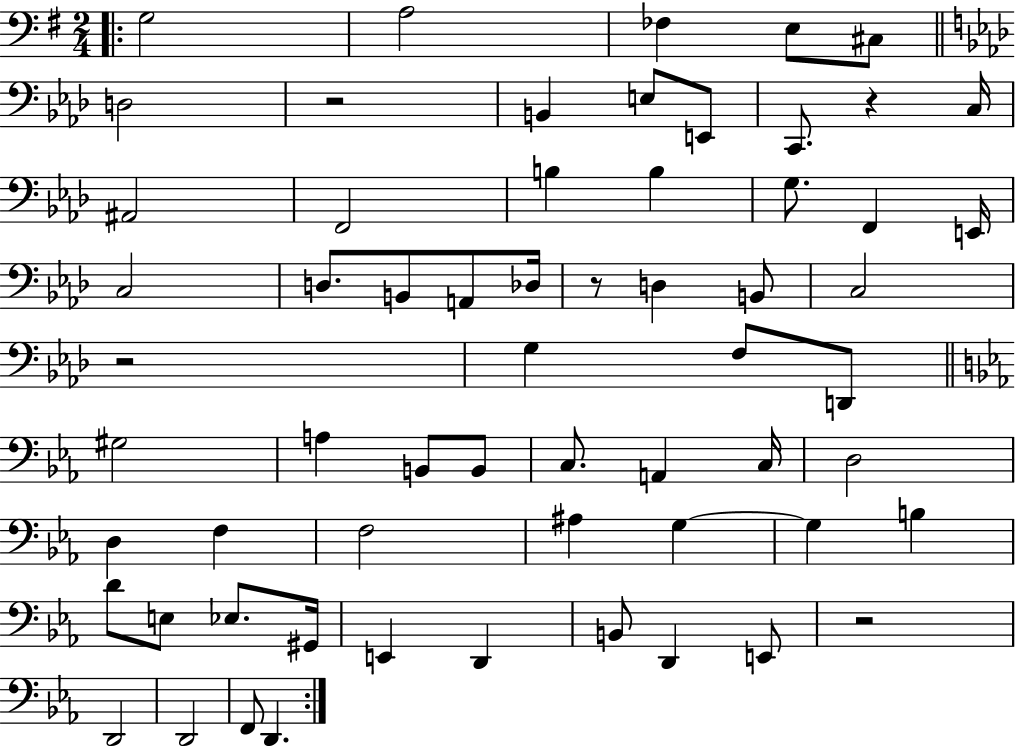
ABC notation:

X:1
T:
M:2/4
L:1/8
K:G clef=bass
|: G,4 | A,4 | _F,2 E, ^C, ||
K:Ab clef=bass
=D,4 | z4 | =B,,2 =E, =E,, | C,,3/2 z2 C,/2 |
^A,,4 | F,,4 | =B,2 =B,2 | G,3/2 F,,2 =E,,/2 |
C,4 | =D,3/2 =B,, =A,, _D,/2 | z =D,2 =B,, | C,4 |
z4 | G,2 F, =D,, ||
K:Cm clef=bass
^G,4 | =A,2 =B,, =B,, | C,3/2 =A,,2 C,/2 | D,4 |
D,2 F,2 | F,4 | ^A,2 G,2- | G,2 =B,2 |
D =E, _E,3/2 ^G,,/2 | =E,,2 D,,2 | =B,, D,,2 =E,, | z4 |
D,,4 | D,,4 | F,, D,,3 :|